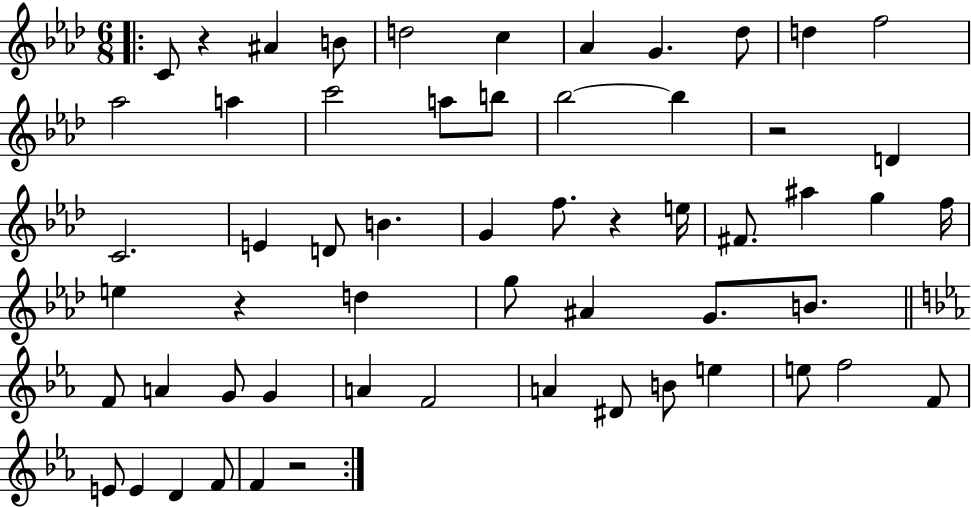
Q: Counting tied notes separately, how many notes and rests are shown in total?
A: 58